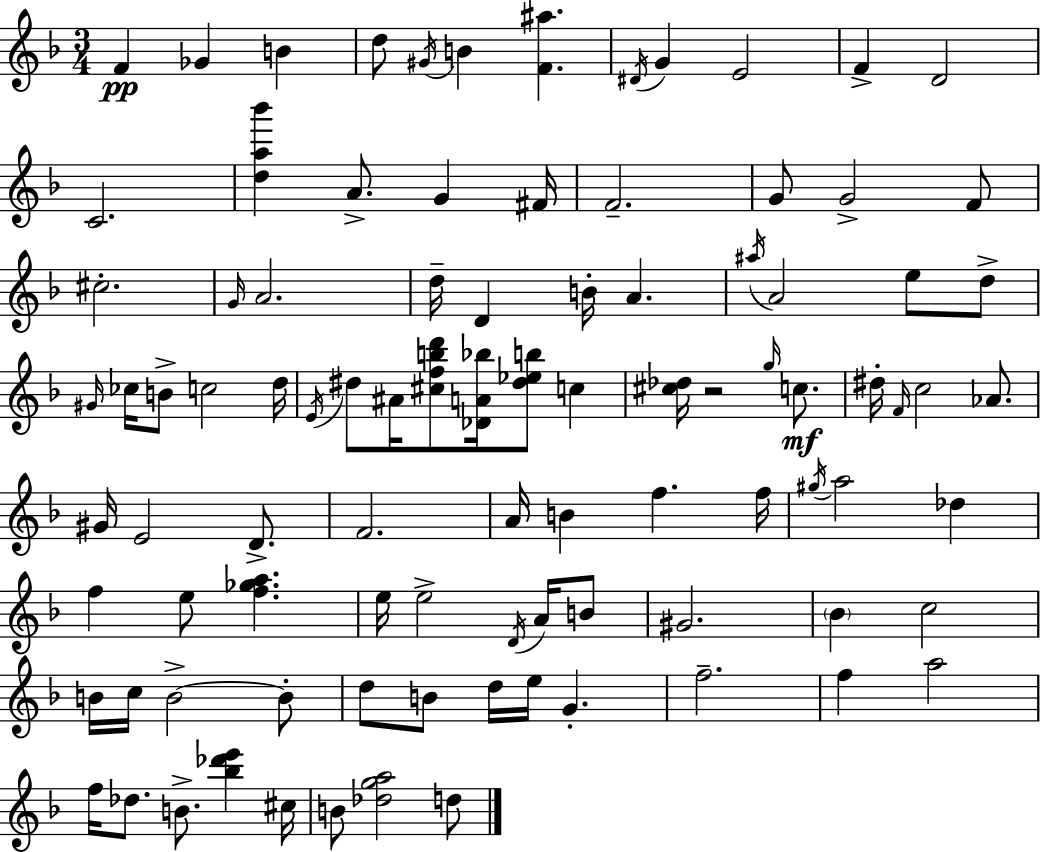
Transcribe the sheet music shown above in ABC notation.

X:1
T:
M:3/4
L:1/8
K:Dm
!pp!F2 _G2 =B2 | d {/^G/2} =B2 [F^a]3 | {/^D/2} G2 E4 | !accent!F2 D4 |
C6 | [dab']2 !accent!A3/2 G2 ^F/2 | !tenuto!F6 | G !accent!G4 F |
.^c6 | {G/2} A6 | !tenuto!d/2 D2 .=B/2 A3 | {/^a/2} =A4 e !accent!d |
{^G/2} _c/2 !accent!=B =c4 d/2 | {/E/2} ^d ^A/2 [^cf=b=d'] [_D=A_b]/2 [^d_e=b] =c2 | [^c_d]/2 z4 {g/2} !mf!=c3/2 | .^d/2 {F/2} c4 _A3/2 |
^G/2 E4 !accent!D3/2 | F6 | A/2 =B2 f3 f/2 | {/^g/2} a4 _d2 |
f2 e [f_ga]3 | e/2 !accent!e4 {/D/2} A/2 =B | ^G6 | B2 c4 |
=B/2 c/2 !accent!=B4- .=B | d =B d/2 e/2 .G3 | !tenuto!f6 | f2 a4 |
f/2 _d3/2 !accent!=B3/2 [_b_d'e']2 ^c/2 | =B [_dga]4 =d |]